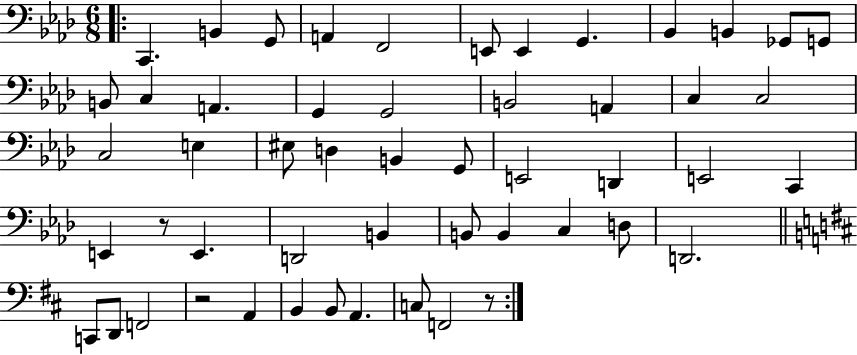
X:1
T:
M:6/8
L:1/8
K:Ab clef=bass
|: C,,3 =B,,2 G,, | =A,,2 F,,4 | =E,, =E,,2 G,,3 | B,,2 =B,,2 _G,, =G,, |
=B,, C,2 =A,,3 | G,,2 G,,4 | =B,,4 =A,,2 | C,2 C,4 |
C,4 =E,2 | ^E, =D,2 =B,,2 G,, | =E,,4 =D,,2 | =E,,4 C,,2 |
=E,,2 z =E,,3 | =D,,4 =B,,2 | =B,, =B,,2 C,2 =D, | =D,,6 ||
K:D clef=bass
=C,, D,, =F,,4 | z4 A,,2 | B,,2 B,, A,,3 | =C, =F,,4 z :|